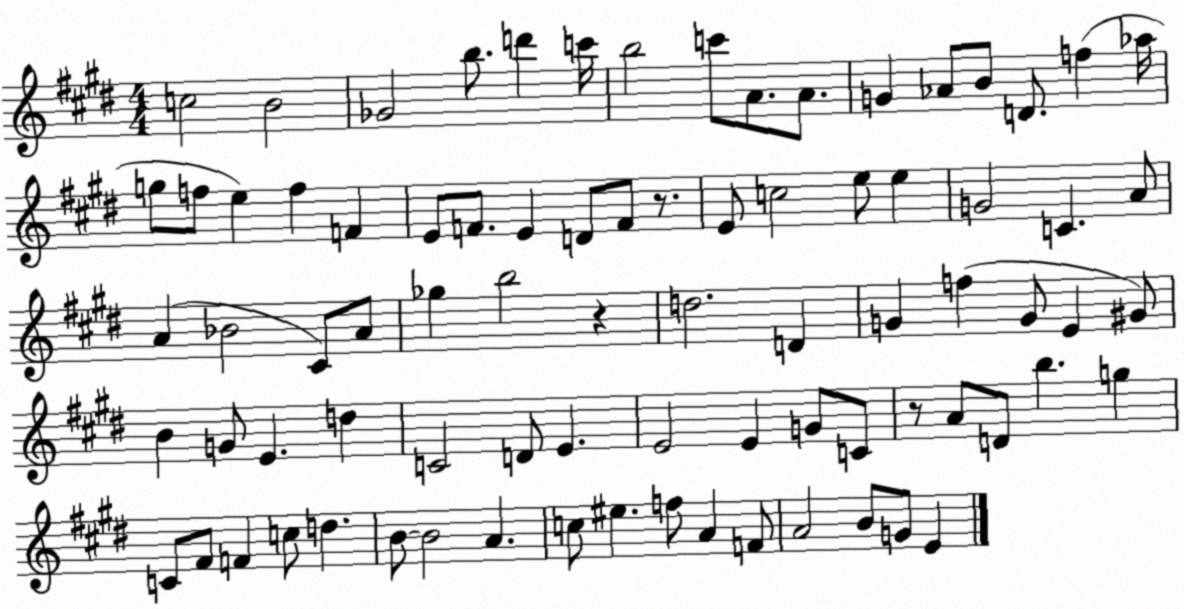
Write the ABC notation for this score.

X:1
T:
M:4/4
L:1/8
K:E
=c4 B4 | _G4 b3/2 =d'2 =c'/2 | b4 =c' A3/2 A3/2 | =G2 _A B =D3/2 (=f2 _a/2 |
=g =f e2) =f2 =F2 | E =F3/2 E2 =D =F z3/2 | E =c4 e e2 | =G4 =C3 A |
(A2 _B4 C) A | _g2 b4 z2 | =d6 =D2 | =G2 (=f2 =G E2 ^G) |
B2 =G E3 =d2 | =C4 =D E3 | E4 E2 =G =C | z A =D b3 =g2 |
=C F =F2 =c =d3 | B- B4 A3 | =c ^e3 =f A2 =F | A4 B =G E2 |]